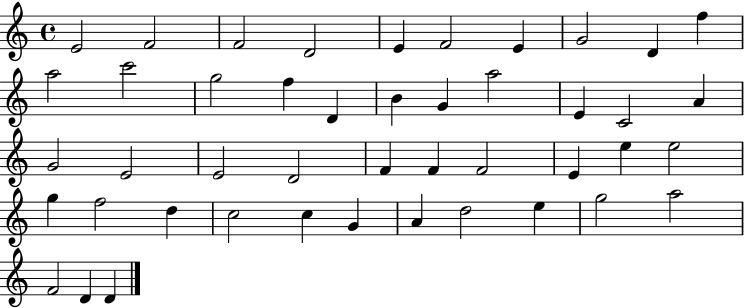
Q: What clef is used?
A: treble